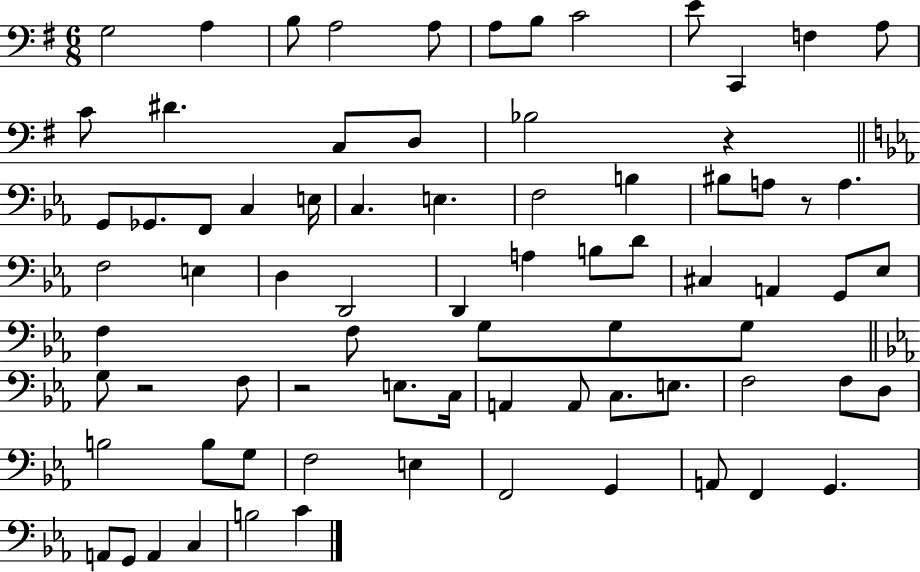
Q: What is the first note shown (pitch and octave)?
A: G3